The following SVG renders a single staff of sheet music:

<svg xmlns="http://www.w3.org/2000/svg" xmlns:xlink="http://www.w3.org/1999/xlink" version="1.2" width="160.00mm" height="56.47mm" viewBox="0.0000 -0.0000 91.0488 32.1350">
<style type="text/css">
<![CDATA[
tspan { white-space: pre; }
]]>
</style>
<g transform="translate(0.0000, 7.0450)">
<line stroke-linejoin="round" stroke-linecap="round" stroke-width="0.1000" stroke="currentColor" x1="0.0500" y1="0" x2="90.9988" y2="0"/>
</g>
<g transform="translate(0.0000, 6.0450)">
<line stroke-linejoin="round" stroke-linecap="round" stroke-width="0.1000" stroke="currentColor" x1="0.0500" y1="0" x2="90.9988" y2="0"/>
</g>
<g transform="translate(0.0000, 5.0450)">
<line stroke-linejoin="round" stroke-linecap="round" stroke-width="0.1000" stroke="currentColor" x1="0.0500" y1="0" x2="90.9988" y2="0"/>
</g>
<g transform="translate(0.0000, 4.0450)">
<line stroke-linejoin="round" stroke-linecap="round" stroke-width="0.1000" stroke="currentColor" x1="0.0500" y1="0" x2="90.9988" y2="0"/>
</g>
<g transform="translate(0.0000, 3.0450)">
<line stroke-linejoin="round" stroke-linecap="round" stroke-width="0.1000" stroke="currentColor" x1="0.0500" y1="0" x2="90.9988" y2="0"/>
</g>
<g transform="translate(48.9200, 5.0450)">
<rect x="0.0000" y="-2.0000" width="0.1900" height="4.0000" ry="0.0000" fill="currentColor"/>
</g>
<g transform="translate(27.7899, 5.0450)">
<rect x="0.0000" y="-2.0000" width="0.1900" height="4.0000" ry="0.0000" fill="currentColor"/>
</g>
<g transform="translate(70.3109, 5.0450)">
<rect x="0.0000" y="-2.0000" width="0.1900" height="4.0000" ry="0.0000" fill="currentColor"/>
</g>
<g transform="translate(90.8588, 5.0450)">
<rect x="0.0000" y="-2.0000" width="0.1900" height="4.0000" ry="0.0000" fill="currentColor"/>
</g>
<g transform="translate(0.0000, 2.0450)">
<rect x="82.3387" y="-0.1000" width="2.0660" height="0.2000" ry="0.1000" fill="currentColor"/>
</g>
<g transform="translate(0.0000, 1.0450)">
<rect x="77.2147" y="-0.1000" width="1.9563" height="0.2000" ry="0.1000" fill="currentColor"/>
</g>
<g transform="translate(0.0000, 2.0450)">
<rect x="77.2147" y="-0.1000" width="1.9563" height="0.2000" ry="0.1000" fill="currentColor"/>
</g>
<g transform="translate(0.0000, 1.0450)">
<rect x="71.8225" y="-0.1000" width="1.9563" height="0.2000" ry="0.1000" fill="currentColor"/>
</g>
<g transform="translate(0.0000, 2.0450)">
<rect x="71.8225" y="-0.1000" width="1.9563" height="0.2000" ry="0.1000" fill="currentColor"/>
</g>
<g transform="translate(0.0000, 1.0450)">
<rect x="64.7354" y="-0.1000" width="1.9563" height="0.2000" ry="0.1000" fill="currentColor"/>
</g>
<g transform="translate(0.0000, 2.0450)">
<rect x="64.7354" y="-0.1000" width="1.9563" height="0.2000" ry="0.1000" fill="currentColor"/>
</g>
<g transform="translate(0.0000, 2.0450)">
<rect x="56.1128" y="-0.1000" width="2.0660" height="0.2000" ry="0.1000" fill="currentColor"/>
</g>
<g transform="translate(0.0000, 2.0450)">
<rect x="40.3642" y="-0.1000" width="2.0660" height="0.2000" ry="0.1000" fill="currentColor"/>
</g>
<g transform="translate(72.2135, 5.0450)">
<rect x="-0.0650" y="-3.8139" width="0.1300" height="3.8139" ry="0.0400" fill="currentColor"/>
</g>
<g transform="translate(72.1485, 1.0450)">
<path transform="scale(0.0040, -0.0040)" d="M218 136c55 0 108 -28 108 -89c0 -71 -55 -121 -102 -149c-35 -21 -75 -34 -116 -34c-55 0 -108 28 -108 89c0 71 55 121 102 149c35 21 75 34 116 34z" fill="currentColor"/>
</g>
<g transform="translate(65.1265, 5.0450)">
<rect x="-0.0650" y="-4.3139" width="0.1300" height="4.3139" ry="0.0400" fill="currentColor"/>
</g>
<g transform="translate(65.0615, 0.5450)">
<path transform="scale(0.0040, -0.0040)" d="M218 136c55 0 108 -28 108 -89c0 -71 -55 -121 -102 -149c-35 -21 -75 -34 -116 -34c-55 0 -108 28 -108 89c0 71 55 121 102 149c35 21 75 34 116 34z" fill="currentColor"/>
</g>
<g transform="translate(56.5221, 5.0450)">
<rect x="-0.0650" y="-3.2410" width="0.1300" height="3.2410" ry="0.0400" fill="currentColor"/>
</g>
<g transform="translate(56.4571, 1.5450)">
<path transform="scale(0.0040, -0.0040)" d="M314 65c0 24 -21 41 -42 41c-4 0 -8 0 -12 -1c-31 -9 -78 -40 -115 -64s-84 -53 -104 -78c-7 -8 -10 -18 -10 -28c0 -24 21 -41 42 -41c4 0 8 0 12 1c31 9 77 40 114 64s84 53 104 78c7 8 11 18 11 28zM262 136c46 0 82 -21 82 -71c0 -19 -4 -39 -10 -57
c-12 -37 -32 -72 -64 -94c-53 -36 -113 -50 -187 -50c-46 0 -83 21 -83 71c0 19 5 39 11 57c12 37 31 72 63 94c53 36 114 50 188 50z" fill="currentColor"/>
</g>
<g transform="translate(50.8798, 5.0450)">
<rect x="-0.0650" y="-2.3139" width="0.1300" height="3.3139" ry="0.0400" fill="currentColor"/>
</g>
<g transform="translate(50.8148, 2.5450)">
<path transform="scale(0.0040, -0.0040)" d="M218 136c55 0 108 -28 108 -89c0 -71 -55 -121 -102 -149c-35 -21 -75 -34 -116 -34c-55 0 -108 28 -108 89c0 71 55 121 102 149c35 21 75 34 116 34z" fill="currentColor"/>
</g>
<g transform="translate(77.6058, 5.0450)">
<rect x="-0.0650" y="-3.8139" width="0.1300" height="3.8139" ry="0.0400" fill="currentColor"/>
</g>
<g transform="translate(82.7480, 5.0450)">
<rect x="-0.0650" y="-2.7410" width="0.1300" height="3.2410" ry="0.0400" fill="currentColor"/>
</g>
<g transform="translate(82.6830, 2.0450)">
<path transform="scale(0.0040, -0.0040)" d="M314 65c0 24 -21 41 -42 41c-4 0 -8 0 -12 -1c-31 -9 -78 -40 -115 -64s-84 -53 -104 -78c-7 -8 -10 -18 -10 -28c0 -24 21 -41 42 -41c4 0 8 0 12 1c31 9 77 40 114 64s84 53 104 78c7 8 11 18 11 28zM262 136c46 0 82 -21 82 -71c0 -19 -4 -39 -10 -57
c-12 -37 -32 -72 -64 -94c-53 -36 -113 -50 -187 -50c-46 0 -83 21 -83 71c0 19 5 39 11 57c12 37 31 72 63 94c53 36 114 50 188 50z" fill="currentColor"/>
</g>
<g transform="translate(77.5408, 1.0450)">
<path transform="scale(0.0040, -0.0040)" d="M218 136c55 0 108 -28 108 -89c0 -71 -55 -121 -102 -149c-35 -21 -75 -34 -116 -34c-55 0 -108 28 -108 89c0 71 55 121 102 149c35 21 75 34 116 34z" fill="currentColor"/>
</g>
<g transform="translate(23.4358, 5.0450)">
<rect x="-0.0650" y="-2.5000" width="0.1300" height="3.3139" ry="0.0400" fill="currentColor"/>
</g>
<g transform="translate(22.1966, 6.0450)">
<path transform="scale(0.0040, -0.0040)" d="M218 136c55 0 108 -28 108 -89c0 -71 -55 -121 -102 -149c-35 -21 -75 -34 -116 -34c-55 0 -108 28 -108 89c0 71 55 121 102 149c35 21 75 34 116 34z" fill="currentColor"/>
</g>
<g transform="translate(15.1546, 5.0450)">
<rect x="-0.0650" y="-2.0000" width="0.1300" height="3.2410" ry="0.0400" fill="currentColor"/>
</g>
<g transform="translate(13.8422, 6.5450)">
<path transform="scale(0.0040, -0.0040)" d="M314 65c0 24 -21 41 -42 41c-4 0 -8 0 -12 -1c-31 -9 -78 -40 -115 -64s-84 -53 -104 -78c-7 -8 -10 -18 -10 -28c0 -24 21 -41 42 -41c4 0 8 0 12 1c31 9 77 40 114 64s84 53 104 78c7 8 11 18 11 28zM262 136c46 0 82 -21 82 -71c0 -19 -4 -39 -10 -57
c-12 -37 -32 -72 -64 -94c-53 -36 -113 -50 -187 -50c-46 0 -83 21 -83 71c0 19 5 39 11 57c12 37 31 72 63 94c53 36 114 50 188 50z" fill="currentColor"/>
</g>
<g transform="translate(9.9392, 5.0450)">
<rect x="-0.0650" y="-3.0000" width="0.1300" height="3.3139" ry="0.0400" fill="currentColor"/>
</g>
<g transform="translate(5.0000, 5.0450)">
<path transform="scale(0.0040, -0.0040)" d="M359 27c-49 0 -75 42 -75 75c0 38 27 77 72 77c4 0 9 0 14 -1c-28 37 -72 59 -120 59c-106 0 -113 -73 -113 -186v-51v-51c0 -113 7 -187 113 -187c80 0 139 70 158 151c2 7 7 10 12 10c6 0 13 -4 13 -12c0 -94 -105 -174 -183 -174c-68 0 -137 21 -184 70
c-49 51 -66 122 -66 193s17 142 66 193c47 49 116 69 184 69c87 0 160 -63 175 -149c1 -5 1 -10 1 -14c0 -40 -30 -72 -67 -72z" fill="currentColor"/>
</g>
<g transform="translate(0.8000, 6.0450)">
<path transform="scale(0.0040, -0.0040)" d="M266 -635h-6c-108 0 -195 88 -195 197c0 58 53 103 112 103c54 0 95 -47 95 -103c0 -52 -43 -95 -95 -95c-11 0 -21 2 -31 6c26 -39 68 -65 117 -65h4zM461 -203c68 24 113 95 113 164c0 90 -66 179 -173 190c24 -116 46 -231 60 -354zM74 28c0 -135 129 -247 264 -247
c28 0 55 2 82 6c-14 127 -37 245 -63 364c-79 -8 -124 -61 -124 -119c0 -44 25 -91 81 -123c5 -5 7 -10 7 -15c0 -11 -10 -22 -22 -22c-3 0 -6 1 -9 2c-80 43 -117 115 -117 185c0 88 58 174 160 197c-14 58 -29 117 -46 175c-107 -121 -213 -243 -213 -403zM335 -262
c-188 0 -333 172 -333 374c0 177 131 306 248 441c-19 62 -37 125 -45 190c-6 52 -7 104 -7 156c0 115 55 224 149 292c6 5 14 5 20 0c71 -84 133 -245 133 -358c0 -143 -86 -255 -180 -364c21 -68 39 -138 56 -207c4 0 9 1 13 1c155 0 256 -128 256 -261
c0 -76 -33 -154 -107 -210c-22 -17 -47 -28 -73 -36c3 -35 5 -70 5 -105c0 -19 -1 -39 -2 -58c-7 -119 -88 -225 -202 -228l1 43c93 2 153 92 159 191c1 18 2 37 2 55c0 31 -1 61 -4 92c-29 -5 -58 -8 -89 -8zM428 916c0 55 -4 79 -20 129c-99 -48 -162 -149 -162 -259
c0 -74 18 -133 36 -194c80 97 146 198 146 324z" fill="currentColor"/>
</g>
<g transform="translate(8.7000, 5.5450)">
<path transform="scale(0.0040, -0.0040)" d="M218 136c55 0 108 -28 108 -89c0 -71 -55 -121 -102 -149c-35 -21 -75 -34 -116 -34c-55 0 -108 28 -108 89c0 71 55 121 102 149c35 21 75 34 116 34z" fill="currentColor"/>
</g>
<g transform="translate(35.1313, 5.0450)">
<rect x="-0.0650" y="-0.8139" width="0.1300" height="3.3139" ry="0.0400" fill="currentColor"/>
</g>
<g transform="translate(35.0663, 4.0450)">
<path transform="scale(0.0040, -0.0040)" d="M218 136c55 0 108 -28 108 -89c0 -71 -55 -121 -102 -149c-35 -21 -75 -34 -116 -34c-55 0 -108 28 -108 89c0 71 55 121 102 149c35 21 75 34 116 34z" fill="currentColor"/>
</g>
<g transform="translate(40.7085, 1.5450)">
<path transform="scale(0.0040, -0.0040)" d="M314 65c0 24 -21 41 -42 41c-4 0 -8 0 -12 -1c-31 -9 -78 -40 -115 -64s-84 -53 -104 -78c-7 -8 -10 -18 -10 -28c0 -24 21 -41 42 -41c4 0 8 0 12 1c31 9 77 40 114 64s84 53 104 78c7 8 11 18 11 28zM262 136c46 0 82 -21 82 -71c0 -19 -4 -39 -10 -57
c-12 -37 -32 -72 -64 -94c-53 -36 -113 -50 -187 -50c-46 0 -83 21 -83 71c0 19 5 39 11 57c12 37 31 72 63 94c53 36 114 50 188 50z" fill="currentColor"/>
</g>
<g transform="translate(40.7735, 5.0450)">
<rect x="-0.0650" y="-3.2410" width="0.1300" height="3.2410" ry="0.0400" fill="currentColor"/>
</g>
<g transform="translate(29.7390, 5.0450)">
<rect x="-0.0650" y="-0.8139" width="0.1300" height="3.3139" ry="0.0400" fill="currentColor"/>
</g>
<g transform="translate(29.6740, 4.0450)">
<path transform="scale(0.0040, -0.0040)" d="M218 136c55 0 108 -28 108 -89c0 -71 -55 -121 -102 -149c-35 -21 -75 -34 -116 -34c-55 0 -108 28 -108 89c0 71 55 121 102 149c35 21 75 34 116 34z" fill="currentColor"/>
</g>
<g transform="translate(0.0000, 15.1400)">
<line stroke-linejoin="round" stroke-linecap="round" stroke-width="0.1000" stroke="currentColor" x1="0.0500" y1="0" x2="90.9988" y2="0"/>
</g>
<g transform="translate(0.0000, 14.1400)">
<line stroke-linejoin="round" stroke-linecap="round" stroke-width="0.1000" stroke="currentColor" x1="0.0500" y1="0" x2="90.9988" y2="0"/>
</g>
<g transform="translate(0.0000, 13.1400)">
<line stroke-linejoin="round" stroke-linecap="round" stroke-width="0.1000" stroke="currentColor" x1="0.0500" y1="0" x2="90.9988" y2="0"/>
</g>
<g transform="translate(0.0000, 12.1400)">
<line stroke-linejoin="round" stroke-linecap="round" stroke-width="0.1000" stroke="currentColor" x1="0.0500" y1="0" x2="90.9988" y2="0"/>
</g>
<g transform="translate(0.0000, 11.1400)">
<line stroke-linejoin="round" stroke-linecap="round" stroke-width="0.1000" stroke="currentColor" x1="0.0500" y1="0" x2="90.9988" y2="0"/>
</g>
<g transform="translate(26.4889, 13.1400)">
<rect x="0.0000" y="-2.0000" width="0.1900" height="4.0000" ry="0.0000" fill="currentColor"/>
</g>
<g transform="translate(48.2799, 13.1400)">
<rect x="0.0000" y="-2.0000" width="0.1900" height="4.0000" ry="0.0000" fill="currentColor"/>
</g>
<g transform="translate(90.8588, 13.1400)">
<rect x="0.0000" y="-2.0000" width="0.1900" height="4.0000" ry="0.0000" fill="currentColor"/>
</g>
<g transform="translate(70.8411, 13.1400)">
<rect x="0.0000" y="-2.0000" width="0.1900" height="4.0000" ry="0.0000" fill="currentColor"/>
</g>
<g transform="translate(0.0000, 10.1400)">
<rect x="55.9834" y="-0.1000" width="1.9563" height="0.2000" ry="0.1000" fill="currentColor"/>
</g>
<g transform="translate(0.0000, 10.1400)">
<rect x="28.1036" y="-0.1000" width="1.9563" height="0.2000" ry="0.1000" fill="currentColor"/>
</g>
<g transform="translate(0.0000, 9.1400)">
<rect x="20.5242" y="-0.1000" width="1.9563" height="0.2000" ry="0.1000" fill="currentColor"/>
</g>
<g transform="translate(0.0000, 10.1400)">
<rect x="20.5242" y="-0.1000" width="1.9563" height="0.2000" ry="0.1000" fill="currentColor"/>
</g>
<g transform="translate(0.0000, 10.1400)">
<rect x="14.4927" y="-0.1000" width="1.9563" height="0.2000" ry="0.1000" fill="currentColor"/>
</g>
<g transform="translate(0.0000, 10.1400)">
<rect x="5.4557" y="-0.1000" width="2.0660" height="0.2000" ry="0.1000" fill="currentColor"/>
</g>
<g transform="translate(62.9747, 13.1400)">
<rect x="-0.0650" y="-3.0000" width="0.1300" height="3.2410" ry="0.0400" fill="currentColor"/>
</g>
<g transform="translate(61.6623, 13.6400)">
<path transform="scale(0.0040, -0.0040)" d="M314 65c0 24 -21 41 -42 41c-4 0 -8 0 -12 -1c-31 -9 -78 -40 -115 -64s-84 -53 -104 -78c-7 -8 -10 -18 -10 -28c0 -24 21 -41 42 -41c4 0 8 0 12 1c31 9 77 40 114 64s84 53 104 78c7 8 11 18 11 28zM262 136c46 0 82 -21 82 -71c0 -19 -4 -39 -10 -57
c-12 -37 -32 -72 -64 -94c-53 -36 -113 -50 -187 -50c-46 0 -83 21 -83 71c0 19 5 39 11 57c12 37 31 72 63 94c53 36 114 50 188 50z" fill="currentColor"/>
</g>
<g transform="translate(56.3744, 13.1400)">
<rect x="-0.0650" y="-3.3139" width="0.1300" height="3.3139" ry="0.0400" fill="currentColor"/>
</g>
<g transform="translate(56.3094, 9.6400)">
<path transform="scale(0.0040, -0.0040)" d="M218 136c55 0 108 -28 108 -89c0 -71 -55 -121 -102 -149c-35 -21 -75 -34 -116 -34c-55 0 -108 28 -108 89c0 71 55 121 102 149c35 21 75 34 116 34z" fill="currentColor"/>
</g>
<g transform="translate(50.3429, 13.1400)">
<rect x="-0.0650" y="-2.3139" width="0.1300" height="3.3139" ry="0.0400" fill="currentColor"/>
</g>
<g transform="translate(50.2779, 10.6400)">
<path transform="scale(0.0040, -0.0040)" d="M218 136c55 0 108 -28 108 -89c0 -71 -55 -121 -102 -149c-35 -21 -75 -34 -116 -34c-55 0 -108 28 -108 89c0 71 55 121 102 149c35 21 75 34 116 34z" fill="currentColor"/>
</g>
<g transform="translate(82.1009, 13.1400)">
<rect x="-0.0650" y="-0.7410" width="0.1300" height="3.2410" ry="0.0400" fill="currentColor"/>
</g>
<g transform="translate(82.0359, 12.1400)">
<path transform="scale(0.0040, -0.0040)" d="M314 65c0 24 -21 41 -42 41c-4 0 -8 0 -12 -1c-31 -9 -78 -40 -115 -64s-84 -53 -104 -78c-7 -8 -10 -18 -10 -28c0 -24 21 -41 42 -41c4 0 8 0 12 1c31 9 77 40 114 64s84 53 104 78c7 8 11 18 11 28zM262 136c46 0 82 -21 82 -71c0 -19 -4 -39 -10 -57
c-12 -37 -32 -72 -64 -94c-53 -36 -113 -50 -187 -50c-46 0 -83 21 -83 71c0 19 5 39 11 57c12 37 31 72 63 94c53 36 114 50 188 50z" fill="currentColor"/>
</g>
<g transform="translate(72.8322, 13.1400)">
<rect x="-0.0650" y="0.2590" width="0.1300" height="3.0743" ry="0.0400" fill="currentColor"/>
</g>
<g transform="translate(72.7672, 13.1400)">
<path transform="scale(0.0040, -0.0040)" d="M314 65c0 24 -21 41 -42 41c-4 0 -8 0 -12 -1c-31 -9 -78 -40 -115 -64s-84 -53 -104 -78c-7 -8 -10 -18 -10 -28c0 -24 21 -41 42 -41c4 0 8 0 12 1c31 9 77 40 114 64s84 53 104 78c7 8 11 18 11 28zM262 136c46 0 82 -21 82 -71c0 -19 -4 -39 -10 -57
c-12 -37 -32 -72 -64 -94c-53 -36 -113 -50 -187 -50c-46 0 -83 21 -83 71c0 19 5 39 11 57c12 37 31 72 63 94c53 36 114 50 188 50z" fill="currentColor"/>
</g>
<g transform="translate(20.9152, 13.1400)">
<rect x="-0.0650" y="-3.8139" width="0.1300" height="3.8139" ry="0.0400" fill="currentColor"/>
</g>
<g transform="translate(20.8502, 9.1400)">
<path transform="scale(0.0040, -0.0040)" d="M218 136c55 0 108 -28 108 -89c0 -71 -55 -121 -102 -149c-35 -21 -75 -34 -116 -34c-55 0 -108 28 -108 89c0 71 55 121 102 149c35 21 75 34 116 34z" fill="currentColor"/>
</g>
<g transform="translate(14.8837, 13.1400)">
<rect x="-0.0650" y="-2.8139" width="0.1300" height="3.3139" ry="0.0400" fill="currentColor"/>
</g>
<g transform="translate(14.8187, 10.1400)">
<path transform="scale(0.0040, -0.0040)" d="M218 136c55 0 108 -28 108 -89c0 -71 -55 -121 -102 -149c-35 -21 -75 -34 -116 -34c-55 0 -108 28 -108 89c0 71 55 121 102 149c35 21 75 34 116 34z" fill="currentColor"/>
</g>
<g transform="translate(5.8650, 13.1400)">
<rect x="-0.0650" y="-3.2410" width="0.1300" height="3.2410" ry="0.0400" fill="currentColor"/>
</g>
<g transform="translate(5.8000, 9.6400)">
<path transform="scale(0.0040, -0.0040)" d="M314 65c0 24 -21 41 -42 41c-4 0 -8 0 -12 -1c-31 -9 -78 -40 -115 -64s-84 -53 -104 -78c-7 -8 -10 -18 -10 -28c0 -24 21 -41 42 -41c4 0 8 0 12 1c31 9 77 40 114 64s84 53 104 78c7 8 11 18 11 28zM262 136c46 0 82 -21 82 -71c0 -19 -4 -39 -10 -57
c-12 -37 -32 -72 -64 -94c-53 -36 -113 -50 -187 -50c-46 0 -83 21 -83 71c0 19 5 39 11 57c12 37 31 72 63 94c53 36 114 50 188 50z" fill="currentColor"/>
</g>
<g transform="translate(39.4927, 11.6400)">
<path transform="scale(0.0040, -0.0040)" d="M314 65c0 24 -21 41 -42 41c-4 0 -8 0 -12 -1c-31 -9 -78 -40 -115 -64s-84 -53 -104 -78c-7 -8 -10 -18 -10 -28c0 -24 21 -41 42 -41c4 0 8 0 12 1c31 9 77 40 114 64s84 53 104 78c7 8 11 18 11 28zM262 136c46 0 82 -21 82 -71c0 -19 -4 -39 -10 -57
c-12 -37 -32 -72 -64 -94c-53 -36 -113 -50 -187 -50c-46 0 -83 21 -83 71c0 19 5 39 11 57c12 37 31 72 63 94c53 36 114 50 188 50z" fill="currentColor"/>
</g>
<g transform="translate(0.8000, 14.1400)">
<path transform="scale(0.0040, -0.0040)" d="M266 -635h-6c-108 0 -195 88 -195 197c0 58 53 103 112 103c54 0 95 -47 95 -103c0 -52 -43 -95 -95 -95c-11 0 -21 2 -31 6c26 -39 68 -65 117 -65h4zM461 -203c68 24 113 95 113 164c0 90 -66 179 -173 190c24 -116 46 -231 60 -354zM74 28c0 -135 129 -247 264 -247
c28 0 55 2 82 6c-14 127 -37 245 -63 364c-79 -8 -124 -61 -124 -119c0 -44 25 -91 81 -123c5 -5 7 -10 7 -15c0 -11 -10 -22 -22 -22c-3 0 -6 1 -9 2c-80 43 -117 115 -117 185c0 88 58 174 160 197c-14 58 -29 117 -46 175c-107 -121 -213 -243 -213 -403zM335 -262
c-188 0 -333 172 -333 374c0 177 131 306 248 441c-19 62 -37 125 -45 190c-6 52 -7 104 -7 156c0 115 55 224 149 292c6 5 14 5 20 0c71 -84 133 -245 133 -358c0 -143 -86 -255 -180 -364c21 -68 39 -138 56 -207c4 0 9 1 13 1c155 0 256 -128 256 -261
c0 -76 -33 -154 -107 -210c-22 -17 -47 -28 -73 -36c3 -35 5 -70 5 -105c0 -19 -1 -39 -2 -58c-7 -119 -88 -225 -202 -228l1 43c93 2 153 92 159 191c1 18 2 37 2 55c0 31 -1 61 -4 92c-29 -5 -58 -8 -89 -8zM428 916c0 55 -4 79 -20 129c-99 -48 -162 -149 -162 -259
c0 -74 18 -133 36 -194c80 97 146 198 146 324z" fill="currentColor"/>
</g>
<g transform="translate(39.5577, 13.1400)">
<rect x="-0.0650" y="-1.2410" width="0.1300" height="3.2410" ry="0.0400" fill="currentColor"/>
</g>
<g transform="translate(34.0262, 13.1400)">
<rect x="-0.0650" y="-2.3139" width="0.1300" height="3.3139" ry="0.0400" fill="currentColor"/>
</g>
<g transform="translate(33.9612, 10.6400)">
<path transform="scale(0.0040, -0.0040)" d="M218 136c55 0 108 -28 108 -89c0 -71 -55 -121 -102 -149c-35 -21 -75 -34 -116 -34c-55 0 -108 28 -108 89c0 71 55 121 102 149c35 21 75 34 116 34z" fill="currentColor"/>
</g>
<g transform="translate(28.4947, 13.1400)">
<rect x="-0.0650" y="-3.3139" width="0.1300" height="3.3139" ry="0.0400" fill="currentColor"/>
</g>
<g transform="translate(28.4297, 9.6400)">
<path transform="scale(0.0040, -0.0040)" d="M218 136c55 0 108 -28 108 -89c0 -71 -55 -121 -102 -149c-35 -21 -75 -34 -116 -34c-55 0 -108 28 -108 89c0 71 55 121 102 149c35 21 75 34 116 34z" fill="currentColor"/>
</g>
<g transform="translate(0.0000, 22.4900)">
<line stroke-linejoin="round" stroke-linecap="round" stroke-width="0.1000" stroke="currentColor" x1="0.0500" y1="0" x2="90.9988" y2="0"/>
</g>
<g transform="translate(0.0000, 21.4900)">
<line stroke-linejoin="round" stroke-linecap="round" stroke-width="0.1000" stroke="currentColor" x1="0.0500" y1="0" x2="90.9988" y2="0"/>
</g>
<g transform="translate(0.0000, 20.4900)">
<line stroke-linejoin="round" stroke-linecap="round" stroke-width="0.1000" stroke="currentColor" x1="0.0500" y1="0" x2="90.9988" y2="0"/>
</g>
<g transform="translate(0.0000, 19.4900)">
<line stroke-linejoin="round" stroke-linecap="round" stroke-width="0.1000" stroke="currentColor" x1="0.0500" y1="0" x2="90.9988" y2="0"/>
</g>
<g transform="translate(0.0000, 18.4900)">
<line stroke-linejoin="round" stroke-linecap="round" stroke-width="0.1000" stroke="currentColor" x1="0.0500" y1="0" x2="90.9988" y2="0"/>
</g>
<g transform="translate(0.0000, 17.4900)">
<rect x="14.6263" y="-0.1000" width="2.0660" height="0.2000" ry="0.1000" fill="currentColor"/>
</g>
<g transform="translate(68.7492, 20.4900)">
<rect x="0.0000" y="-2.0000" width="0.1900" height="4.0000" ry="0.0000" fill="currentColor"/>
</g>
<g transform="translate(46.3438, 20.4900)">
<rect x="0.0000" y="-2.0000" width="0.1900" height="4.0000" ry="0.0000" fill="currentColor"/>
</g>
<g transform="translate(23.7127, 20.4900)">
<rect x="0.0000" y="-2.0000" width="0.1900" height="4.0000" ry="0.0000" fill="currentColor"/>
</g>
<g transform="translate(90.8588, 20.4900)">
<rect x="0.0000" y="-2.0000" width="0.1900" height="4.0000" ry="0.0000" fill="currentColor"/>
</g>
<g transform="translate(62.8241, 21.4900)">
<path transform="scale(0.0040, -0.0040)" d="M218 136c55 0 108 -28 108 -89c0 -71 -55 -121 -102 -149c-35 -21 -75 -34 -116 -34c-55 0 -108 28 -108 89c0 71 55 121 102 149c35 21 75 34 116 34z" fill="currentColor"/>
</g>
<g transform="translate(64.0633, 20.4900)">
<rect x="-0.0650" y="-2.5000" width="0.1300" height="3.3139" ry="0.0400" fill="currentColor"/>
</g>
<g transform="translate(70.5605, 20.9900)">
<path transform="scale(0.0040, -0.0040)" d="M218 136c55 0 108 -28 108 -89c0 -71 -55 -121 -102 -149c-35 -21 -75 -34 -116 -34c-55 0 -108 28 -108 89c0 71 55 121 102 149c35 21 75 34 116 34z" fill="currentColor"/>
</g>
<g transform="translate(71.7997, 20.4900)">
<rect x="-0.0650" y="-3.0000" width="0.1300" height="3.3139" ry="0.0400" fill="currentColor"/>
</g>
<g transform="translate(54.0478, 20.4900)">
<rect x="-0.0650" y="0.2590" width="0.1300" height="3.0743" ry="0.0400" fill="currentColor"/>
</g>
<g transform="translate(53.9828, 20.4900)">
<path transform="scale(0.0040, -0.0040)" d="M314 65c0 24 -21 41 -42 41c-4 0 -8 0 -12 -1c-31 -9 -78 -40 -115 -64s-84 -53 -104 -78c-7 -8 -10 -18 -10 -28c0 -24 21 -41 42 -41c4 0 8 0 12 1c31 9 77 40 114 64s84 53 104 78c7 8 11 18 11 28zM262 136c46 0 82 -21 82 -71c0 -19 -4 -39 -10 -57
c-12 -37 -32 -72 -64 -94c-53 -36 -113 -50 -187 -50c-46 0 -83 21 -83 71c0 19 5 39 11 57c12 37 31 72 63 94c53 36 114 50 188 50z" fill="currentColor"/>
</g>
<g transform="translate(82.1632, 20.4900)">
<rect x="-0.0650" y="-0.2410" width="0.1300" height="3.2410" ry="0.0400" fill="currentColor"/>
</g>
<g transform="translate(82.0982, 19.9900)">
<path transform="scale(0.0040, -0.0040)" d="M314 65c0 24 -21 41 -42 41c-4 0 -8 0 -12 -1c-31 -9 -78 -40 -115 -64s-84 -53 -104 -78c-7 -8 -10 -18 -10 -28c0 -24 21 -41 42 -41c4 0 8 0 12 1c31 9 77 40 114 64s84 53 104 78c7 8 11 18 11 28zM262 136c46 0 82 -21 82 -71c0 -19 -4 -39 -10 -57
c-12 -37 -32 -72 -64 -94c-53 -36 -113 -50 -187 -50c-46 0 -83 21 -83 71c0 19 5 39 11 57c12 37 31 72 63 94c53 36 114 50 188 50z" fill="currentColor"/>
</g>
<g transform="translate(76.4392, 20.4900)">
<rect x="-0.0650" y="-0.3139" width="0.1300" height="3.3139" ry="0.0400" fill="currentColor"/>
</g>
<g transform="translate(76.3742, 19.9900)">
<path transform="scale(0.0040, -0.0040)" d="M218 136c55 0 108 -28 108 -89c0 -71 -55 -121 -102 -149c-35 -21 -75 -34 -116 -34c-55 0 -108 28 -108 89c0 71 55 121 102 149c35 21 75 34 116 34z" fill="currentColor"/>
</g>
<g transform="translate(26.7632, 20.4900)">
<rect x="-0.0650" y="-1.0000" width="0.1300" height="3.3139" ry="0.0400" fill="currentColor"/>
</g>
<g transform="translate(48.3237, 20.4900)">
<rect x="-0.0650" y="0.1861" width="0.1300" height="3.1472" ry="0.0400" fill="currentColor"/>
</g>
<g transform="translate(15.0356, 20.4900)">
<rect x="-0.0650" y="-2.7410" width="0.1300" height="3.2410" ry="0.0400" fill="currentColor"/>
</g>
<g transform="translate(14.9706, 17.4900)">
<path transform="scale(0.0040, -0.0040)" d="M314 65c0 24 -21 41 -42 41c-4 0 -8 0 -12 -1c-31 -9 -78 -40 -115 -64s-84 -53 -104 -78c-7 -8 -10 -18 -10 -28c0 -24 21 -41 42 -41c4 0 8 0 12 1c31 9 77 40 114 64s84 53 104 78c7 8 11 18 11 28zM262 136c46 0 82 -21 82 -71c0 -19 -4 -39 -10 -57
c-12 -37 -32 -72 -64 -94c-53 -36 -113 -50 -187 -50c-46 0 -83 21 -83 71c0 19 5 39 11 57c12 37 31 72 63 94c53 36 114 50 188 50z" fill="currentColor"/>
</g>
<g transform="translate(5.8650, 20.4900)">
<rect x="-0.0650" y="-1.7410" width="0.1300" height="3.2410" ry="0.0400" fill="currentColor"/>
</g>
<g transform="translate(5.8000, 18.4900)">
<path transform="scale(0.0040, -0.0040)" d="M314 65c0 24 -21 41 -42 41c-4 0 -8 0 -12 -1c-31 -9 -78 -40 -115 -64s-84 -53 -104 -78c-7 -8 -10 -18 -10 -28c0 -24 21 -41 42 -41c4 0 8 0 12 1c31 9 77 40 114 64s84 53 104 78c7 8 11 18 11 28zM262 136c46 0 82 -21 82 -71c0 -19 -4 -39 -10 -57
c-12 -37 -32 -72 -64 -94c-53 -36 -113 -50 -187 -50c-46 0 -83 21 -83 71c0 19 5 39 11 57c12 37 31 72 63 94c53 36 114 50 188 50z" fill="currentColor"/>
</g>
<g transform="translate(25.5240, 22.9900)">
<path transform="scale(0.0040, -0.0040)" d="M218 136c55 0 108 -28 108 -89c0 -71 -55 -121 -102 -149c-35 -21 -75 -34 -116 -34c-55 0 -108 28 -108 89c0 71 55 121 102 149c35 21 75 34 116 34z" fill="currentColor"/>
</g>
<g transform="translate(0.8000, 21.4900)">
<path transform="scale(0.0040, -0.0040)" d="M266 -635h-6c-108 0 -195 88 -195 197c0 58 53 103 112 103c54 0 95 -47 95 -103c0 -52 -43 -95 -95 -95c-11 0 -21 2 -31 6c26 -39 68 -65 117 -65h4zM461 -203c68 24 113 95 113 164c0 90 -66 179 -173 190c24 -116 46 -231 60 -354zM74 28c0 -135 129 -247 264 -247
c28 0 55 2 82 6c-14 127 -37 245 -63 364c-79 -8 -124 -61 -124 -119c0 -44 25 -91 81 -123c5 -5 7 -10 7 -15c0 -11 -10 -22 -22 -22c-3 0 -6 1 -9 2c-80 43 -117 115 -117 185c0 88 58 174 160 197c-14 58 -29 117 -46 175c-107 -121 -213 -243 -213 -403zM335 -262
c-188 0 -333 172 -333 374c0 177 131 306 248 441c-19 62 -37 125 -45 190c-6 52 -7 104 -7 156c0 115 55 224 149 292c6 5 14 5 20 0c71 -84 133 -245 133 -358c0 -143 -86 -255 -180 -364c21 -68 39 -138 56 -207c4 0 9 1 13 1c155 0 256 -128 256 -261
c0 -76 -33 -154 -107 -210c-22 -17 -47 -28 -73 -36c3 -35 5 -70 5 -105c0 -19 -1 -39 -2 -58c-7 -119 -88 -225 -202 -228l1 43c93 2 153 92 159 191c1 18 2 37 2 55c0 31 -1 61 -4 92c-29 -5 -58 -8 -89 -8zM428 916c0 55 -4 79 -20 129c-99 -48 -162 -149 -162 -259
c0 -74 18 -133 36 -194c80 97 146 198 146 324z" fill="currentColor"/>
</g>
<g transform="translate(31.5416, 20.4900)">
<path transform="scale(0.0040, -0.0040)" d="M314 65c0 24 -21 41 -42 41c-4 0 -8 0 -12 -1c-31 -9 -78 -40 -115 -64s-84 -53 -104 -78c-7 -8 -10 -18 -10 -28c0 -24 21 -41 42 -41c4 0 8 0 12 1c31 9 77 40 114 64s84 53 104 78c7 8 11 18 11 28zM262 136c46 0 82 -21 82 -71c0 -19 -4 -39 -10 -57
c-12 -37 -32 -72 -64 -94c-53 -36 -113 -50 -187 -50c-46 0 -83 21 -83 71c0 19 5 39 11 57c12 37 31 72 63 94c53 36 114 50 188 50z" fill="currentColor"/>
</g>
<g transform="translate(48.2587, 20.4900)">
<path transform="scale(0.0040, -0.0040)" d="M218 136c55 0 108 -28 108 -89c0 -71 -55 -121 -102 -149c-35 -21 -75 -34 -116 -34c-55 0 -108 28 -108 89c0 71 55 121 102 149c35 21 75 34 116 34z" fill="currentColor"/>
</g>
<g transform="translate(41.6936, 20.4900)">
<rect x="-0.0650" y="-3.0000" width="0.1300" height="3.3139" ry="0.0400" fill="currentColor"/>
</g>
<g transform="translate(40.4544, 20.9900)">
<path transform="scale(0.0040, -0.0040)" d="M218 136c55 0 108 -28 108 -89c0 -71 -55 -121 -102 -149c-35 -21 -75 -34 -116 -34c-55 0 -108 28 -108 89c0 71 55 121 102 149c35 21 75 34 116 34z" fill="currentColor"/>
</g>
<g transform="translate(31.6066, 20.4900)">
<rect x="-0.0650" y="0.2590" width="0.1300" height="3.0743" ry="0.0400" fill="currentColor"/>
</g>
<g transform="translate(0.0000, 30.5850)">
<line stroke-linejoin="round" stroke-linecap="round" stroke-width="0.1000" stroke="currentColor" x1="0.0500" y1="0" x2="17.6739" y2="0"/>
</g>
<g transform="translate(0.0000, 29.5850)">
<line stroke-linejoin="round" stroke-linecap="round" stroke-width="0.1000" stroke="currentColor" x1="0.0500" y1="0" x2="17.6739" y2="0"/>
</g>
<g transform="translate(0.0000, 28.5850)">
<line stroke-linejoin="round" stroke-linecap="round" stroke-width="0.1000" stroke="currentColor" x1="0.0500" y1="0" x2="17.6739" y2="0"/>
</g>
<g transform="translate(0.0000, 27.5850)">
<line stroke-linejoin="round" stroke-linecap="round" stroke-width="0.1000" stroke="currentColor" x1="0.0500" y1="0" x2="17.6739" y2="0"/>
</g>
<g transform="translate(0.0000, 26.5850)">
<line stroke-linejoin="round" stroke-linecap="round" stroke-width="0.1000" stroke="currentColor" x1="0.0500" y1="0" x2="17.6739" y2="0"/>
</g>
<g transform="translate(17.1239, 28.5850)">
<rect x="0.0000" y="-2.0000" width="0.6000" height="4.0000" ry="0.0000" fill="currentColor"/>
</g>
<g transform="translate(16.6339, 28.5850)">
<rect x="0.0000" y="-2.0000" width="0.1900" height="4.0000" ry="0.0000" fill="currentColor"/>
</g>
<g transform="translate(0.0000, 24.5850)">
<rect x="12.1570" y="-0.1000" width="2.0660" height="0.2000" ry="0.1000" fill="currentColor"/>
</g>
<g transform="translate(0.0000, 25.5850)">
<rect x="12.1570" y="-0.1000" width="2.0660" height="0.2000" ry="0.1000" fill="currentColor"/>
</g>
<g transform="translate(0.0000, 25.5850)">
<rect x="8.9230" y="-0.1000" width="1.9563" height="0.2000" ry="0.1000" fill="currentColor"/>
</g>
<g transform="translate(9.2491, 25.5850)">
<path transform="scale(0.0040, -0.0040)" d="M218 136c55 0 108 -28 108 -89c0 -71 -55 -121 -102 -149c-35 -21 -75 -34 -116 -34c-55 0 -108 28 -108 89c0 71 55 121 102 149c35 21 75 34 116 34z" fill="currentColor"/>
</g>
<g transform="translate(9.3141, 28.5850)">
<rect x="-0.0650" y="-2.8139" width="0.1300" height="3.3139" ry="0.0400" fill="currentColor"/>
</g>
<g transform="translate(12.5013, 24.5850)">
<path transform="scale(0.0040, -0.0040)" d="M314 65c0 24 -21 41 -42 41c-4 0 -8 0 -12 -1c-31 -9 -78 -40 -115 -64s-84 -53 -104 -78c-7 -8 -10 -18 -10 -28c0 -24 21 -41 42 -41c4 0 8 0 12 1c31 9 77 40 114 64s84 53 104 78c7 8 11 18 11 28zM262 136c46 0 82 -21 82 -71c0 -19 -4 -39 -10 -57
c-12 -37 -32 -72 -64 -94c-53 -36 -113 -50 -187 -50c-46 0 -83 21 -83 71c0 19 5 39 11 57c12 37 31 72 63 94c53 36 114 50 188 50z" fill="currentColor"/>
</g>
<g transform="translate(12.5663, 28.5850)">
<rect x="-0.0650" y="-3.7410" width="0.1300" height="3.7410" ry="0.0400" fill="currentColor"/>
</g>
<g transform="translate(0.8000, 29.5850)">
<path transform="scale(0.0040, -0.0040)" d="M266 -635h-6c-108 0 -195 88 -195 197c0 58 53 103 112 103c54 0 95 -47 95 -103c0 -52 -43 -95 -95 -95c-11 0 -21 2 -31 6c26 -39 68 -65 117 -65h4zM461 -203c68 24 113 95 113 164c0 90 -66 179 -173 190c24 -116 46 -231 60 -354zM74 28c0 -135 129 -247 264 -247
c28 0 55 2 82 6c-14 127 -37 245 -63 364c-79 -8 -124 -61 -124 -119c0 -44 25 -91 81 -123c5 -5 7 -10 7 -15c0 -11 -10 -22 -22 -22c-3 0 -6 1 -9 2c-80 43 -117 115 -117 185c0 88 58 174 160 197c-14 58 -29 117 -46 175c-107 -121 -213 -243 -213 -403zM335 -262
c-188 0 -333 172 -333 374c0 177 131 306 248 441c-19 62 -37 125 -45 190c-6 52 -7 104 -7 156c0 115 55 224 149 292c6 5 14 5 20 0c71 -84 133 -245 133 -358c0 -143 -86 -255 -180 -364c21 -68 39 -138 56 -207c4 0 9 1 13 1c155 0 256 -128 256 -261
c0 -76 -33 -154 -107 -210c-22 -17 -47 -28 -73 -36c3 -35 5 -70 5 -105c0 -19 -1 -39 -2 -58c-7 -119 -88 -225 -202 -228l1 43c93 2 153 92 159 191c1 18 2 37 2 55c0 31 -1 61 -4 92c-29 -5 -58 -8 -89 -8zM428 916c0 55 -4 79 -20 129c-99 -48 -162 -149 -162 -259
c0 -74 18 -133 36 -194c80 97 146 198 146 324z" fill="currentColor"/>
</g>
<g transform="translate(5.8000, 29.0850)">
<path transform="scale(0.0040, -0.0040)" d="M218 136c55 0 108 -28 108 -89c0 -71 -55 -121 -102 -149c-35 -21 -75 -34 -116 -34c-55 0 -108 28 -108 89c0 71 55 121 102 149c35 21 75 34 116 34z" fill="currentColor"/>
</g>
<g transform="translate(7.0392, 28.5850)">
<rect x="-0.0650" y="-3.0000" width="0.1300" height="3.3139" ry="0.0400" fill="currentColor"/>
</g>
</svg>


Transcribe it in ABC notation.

X:1
T:
M:C
L:1/8
K:C
A2 F4 G2 | d2 d2 b4 | g2 b4 d'2 | c'2 c'2 a4 |
b4 a2 c'2 | b2 g2 e4 | g2 b2 A4 | B4 d4 |
f4 a4 | D2 B4 A2 | B2 B4 G2 | A2 c2 c4 |
A2 a2 c'4 |]